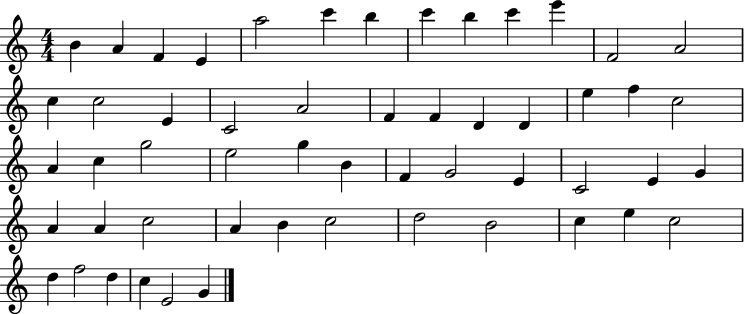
X:1
T:
M:4/4
L:1/8
K:C
B2 A2 F2 E2 | a4 c'2 b2 | c'2 b2 c'2 e'2 | F4 A4 |
c2 c4 E2 | C4 A4 | F2 F2 D2 D2 | e2 f2 c4 |
A2 c2 g4 | e4 g2 B2 | F2 G4 E2 | C4 E2 G2 |
A2 A2 c4 | A2 B2 c4 | d4 B4 | c2 e2 c4 |
d2 f4 d2 | c2 E4 G2 |]